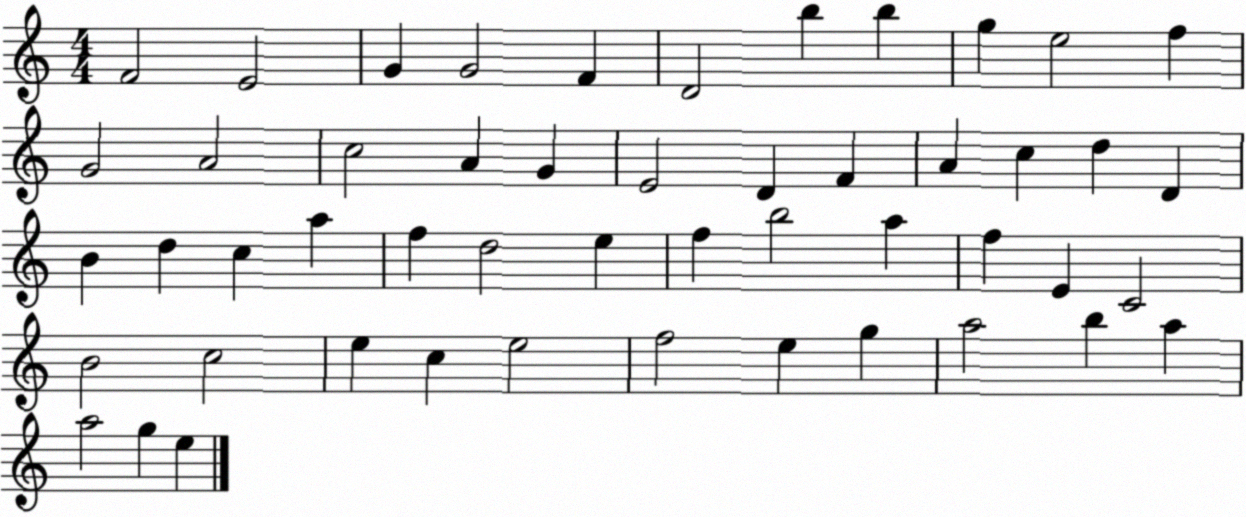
X:1
T:
M:4/4
L:1/8
K:C
F4 E4 | G2 G4 F2 | D4 b2 b2 | g2 e4 f2 |
G4 A4 | c4 A2 G2 | E4 D2 F2 | A2 c2 d2 D2 |
B2 d2 c2 a2 | f2 d4 e2 | f2 b4 a2 | f2 E2 C4 |
B4 c4 | e2 c2 e4 | f4 e2 g2 | a4 b2 a2 |
a4 g2 e2 |]